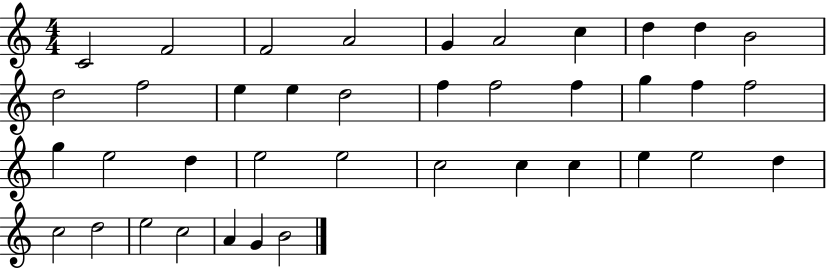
C4/h F4/h F4/h A4/h G4/q A4/h C5/q D5/q D5/q B4/h D5/h F5/h E5/q E5/q D5/h F5/q F5/h F5/q G5/q F5/q F5/h G5/q E5/h D5/q E5/h E5/h C5/h C5/q C5/q E5/q E5/h D5/q C5/h D5/h E5/h C5/h A4/q G4/q B4/h